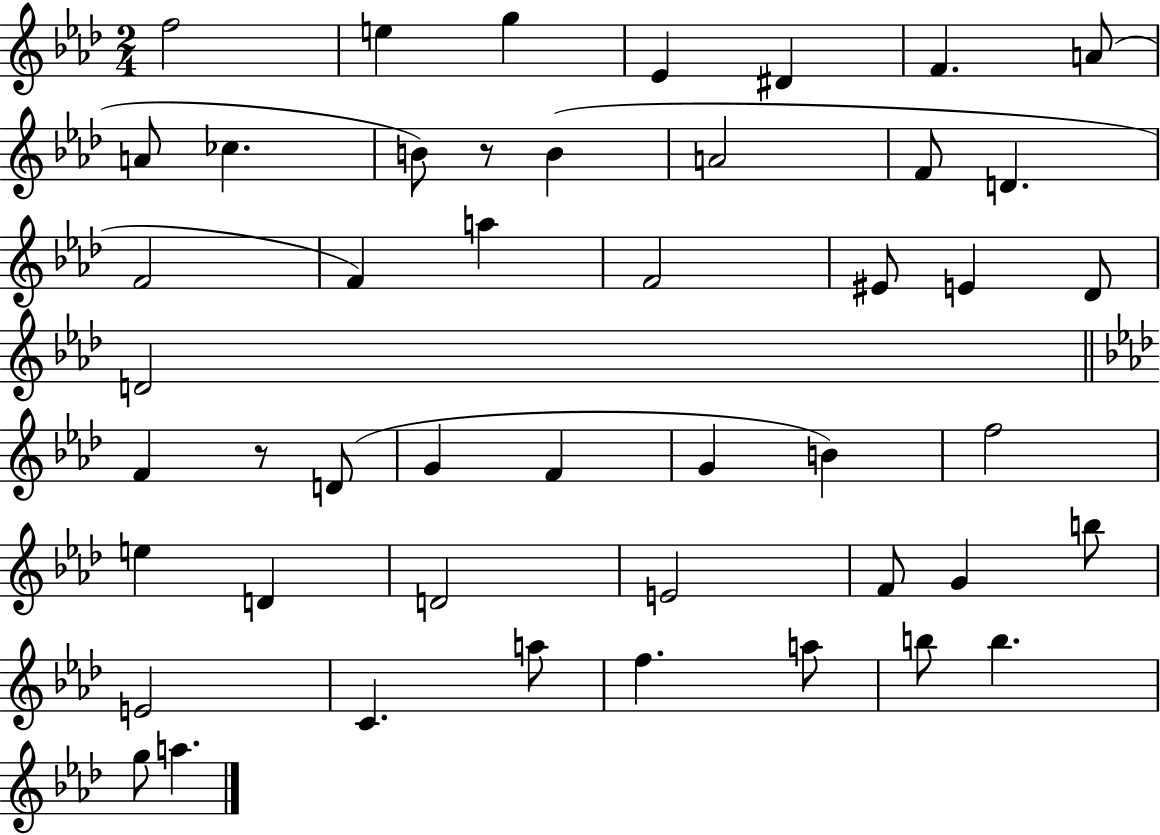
F5/h E5/q G5/q Eb4/q D#4/q F4/q. A4/e A4/e Cb5/q. B4/e R/e B4/q A4/h F4/e D4/q. F4/h F4/q A5/q F4/h E#4/e E4/q Db4/e D4/h F4/q R/e D4/e G4/q F4/q G4/q B4/q F5/h E5/q D4/q D4/h E4/h F4/e G4/q B5/e E4/h C4/q. A5/e F5/q. A5/e B5/e B5/q. G5/e A5/q.